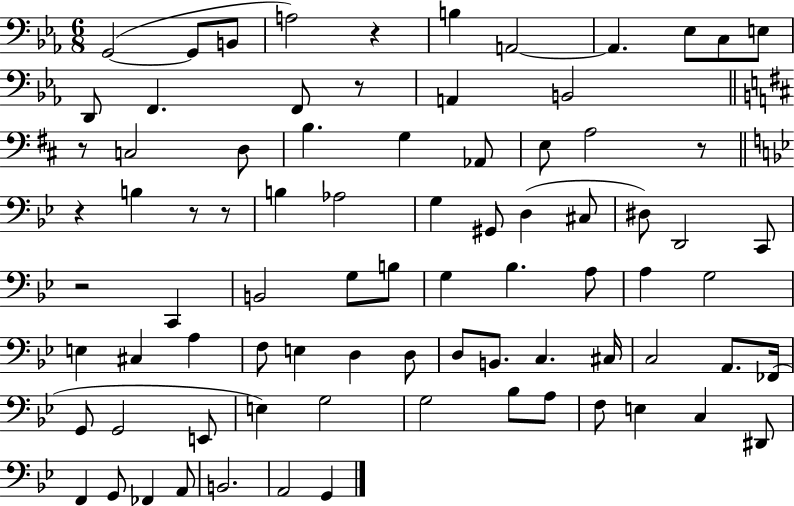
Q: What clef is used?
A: bass